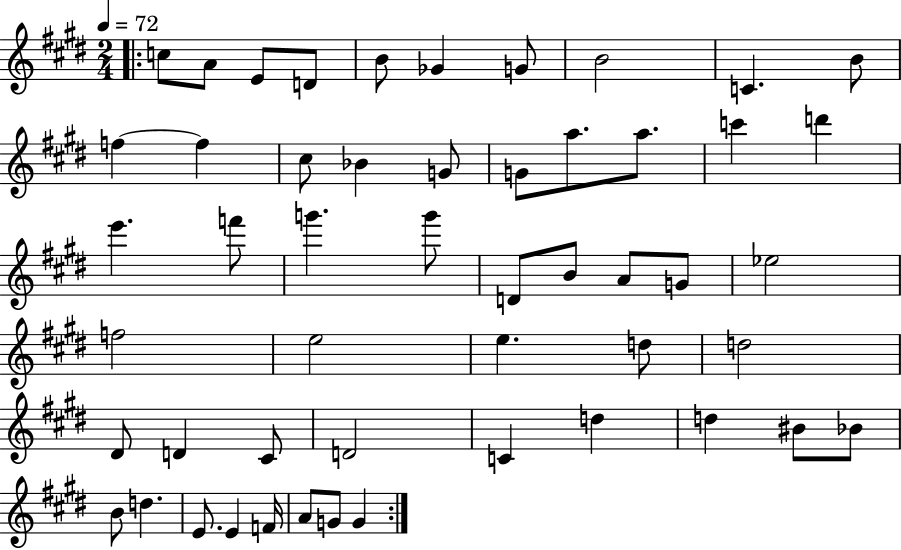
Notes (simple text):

C5/e A4/e E4/e D4/e B4/e Gb4/q G4/e B4/h C4/q. B4/e F5/q F5/q C#5/e Bb4/q G4/e G4/e A5/e. A5/e. C6/q D6/q E6/q. F6/e G6/q. G6/e D4/e B4/e A4/e G4/e Eb5/h F5/h E5/h E5/q. D5/e D5/h D#4/e D4/q C#4/e D4/h C4/q D5/q D5/q B#4/e Bb4/e B4/e D5/q. E4/e. E4/q F4/s A4/e G4/e G4/q